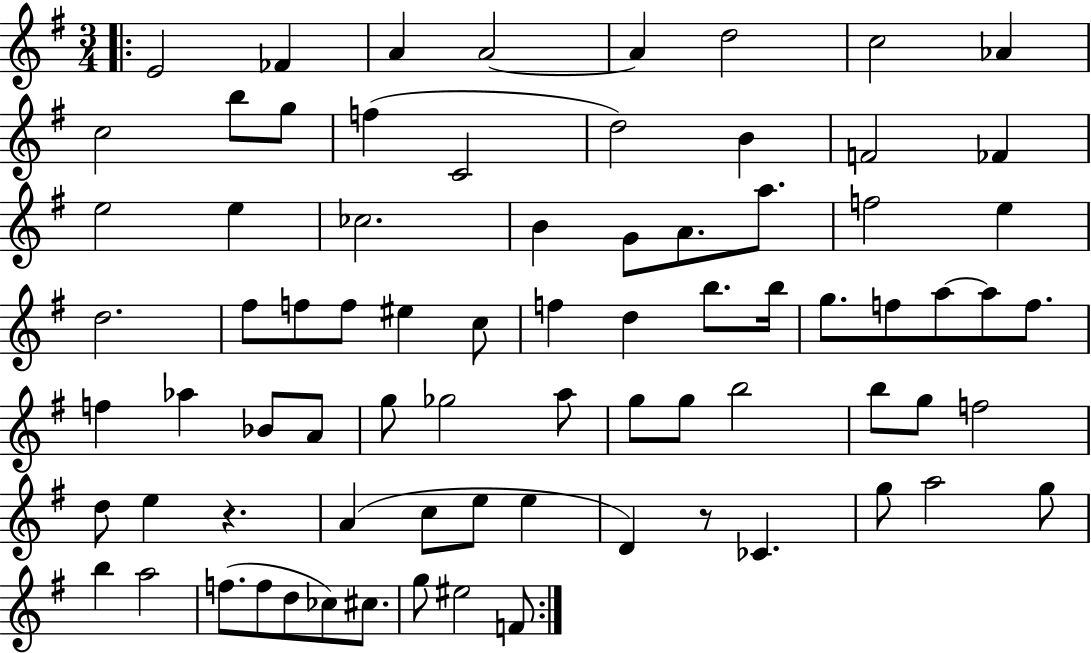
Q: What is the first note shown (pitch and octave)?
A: E4